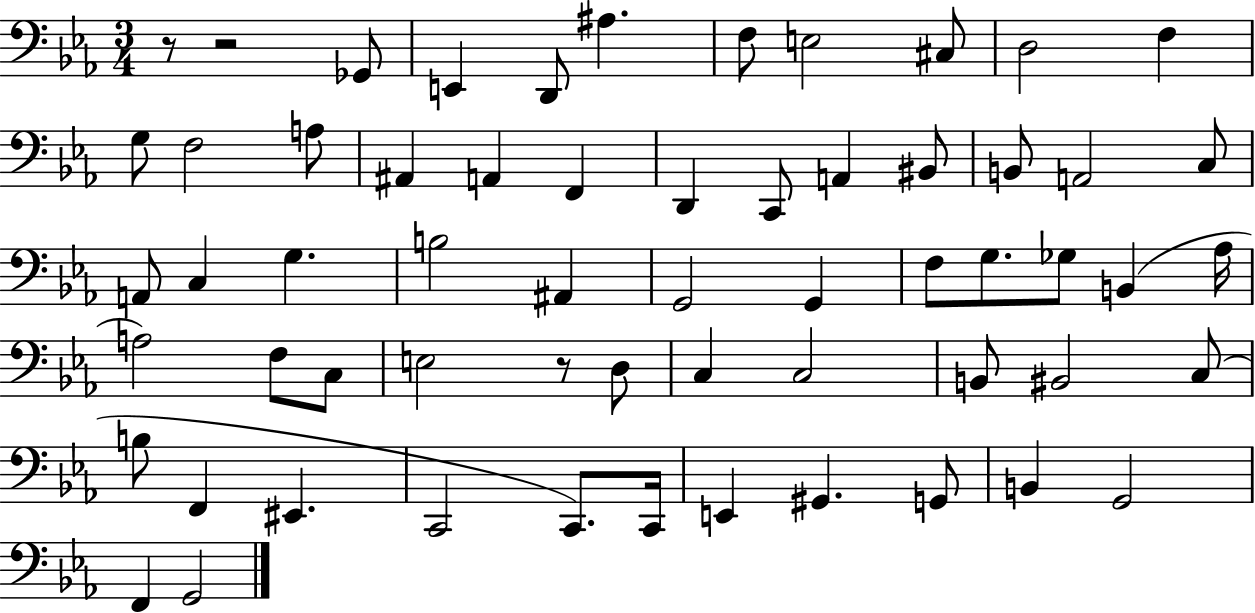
R/e R/h Gb2/e E2/q D2/e A#3/q. F3/e E3/h C#3/e D3/h F3/q G3/e F3/h A3/e A#2/q A2/q F2/q D2/q C2/e A2/q B#2/e B2/e A2/h C3/e A2/e C3/q G3/q. B3/h A#2/q G2/h G2/q F3/e G3/e. Gb3/e B2/q Ab3/s A3/h F3/e C3/e E3/h R/e D3/e C3/q C3/h B2/e B#2/h C3/e B3/e F2/q E#2/q. C2/h C2/e. C2/s E2/q G#2/q. G2/e B2/q G2/h F2/q G2/h